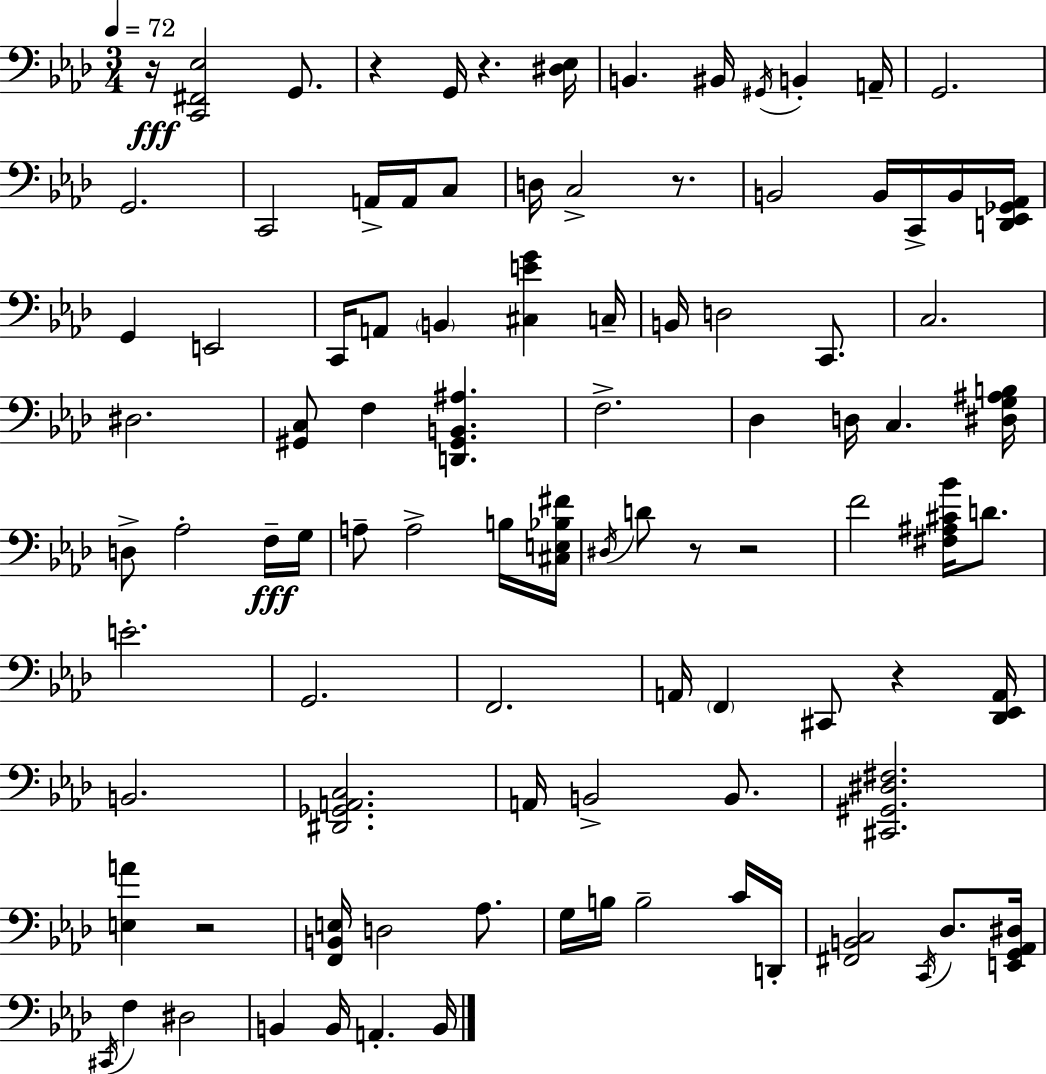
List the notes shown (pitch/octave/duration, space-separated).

R/s [C2,F#2,Eb3]/h G2/e. R/q G2/s R/q. [D#3,Eb3]/s B2/q. B#2/s {G#2/s} B2/q A2/s G2/h. G2/h. C2/h A2/s A2/s C3/e D3/s C3/h R/e. B2/h B2/s C2/s B2/s [D2,Eb2,Gb2,Ab2]/s G2/q E2/h C2/s A2/e B2/q [C#3,E4,G4]/q C3/s B2/s D3/h C2/e. C3/h. D#3/h. [G#2,C3]/e F3/q [D2,G#2,B2,A#3]/q. F3/h. Db3/q D3/s C3/q. [D#3,G3,A#3,B3]/s D3/e Ab3/h F3/s G3/s A3/e A3/h B3/s [C#3,E3,Bb3,F#4]/s {D#3/s} D4/e R/e R/h F4/h [F#3,A#3,C#4,Bb4]/s D4/e. E4/h. G2/h. F2/h. A2/s F2/q C#2/e R/q [Db2,Eb2,A2]/s B2/h. [D#2,Gb2,A2,C3]/h. A2/s B2/h B2/e. [C#2,G#2,D#3,F#3]/h. [E3,A4]/q R/h [F2,B2,E3]/s D3/h Ab3/e. G3/s B3/s B3/h C4/s D2/s [F#2,B2,C3]/h {C2/s} Db3/e. [E2,G2,Ab2,D#3]/s {C#2/s} F3/q D#3/h B2/q B2/s A2/q. B2/s